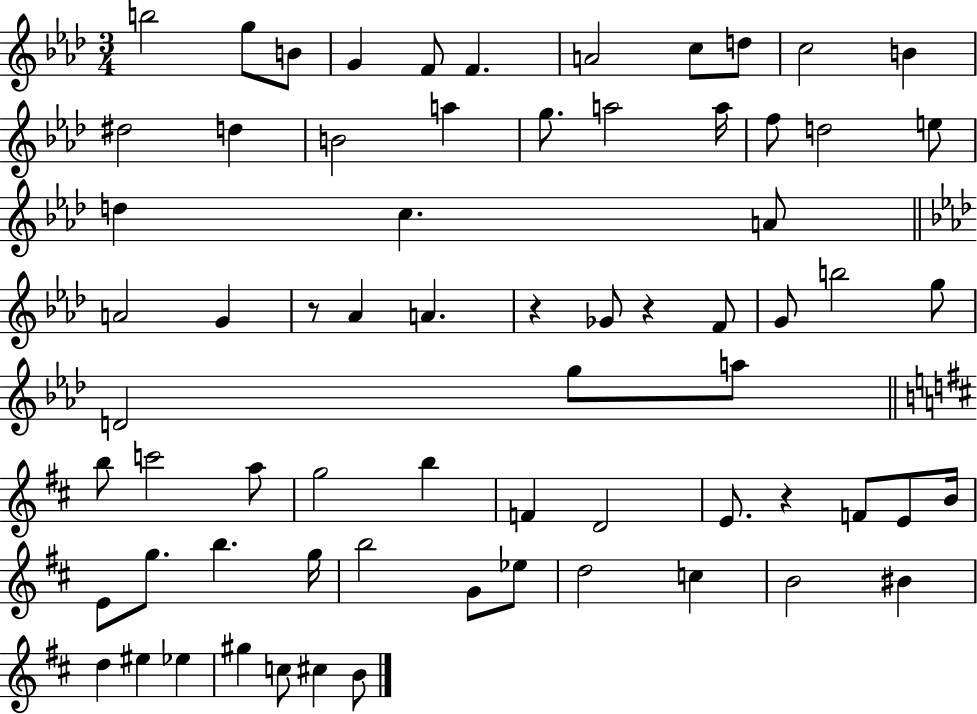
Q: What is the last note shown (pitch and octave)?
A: B4